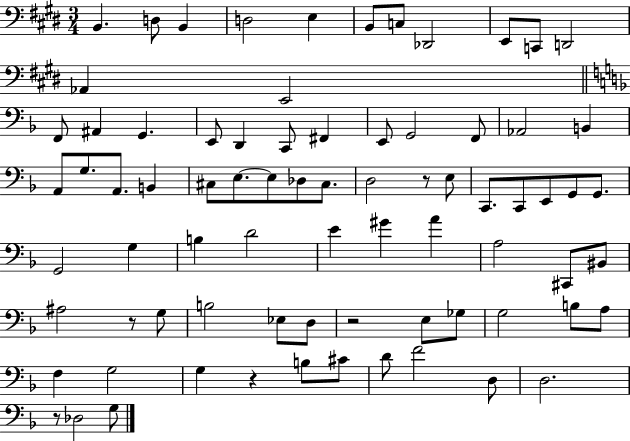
B2/q. D3/e B2/q D3/h E3/q B2/e C3/e Db2/h E2/e C2/e D2/h Ab2/q E2/h F2/e A#2/q G2/q. E2/e D2/q C2/e F#2/q E2/e G2/h F2/e Ab2/h B2/q A2/e G3/e. A2/e. B2/q C#3/e E3/e. E3/e Db3/e C#3/e. D3/h R/e E3/e C2/e. C2/e E2/e G2/e G2/e. G2/h G3/q B3/q D4/h E4/q G#4/q A4/q A3/h C#2/e B#2/e A#3/h R/e G3/e B3/h Eb3/e D3/e R/h E3/e Gb3/e G3/h B3/e A3/e F3/q G3/h G3/q R/q B3/e C#4/e D4/e F4/h D3/e D3/h. R/e Db3/h G3/e